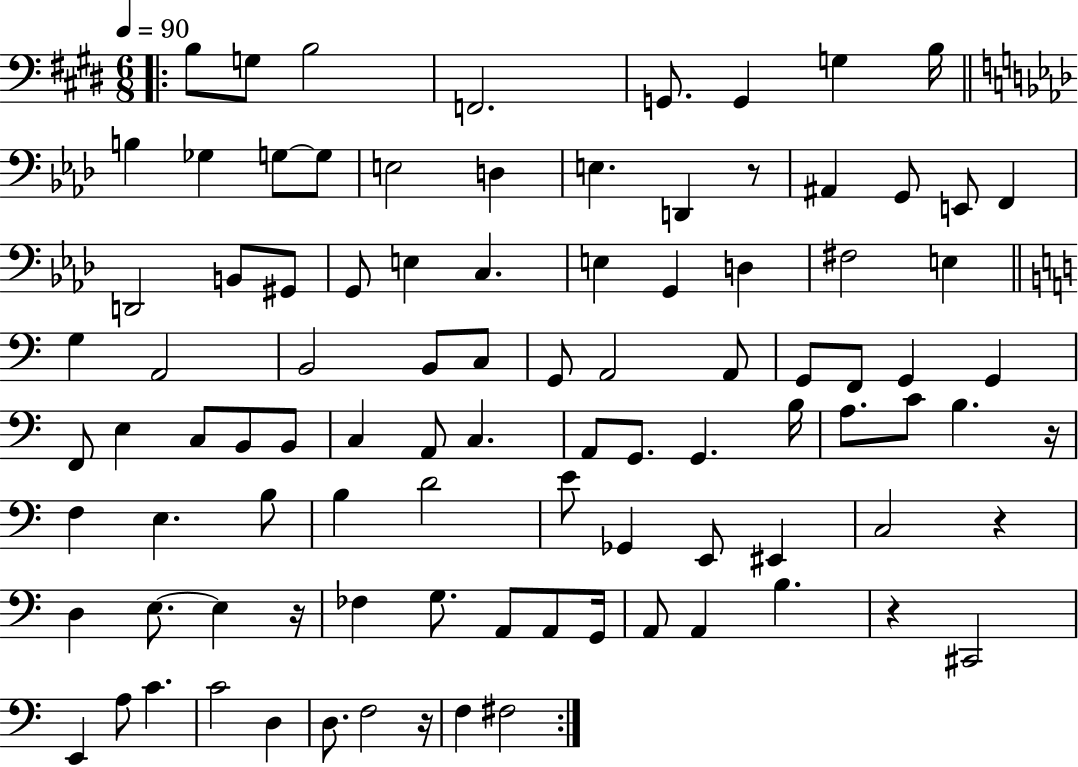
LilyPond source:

{
  \clef bass
  \numericTimeSignature
  \time 6/8
  \key e \major
  \tempo 4 = 90
  \repeat volta 2 { \bar ".|:" b8 g8 b2 | f,2. | g,8. g,4 g4 b16 | \bar "||" \break \key f \minor b4 ges4 g8~ g8 | e2 d4 | e4. d,4 r8 | ais,4 g,8 e,8 f,4 | \break d,2 b,8 gis,8 | g,8 e4 c4. | e4 g,4 d4 | fis2 e4 | \break \bar "||" \break \key a \minor g4 a,2 | b,2 b,8 c8 | g,8 a,2 a,8 | g,8 f,8 g,4 g,4 | \break f,8 e4 c8 b,8 b,8 | c4 a,8 c4. | a,8 g,8. g,4. b16 | a8. c'8 b4. r16 | \break f4 e4. b8 | b4 d'2 | e'8 ges,4 e,8 eis,4 | c2 r4 | \break d4 e8.~ e4 r16 | fes4 g8. a,8 a,8 g,16 | a,8 a,4 b4. | r4 cis,2 | \break e,4 a8 c'4. | c'2 d4 | d8. f2 r16 | f4 fis2 | \break }
}